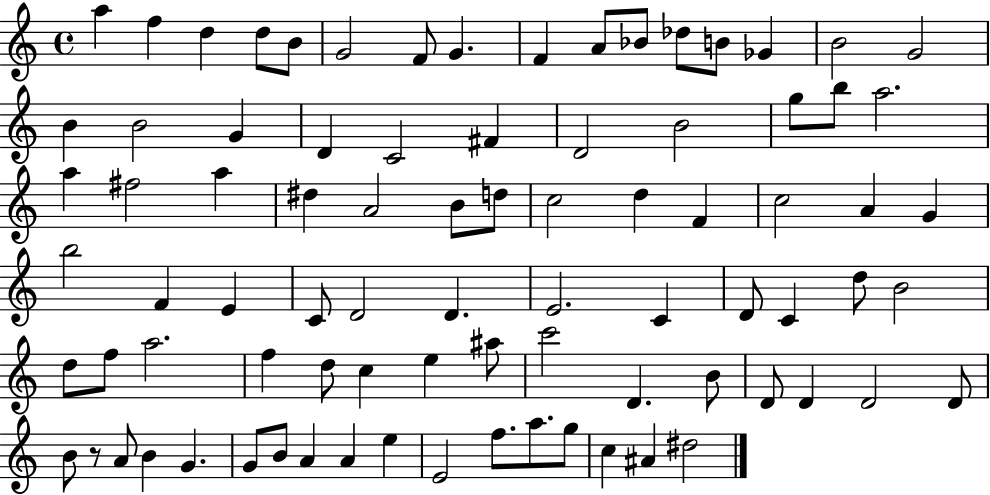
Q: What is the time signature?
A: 4/4